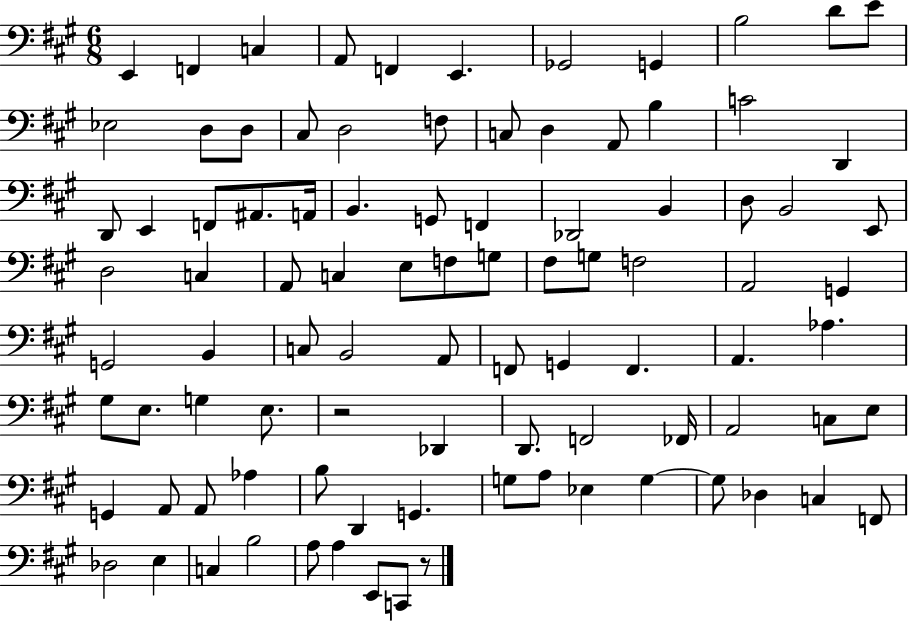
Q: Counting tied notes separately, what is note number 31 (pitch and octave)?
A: F2